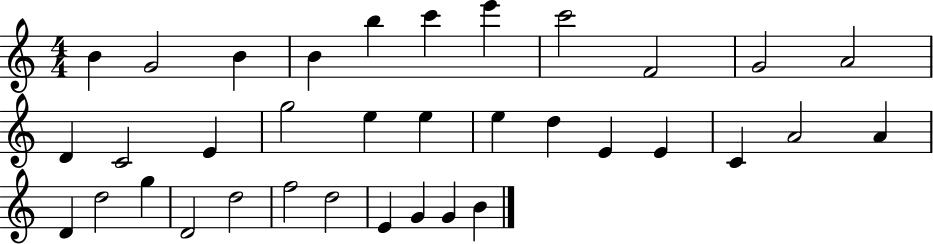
X:1
T:
M:4/4
L:1/8
K:C
B2 G4 B2 | B2 b2 c'2 e'2 | c'4 F4 | G4 A4 |
D2 C4 E2 | g4 e2 e2 | e2 d2 E2 E2 | C2 A4 A2 |
D2 d4 g2 | D4 d4 | f4 d4 | E2 G2 G2 B2 |]